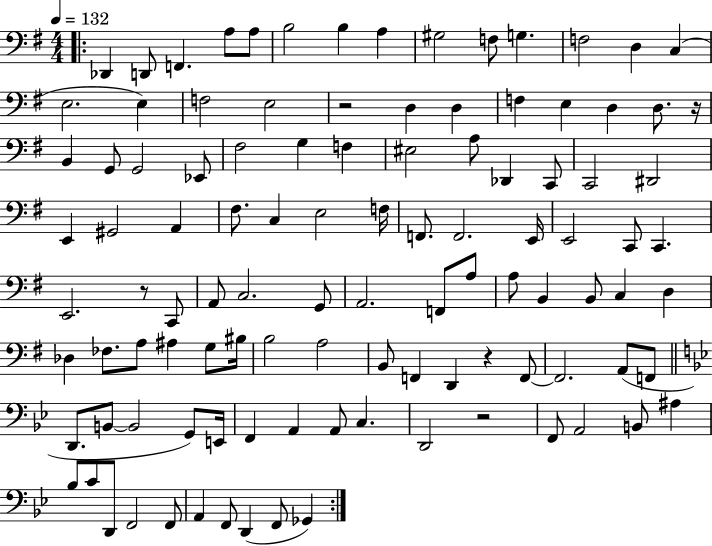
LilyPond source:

{
  \clef bass
  \numericTimeSignature
  \time 4/4
  \key g \major
  \tempo 4 = 132
  \repeat volta 2 { \bar ".|:" des,4 d,8 f,4. a8 a8 | b2 b4 a4 | gis2 f8 g4. | f2 d4 c4( | \break e2. e4) | f2 e2 | r2 d4 d4 | f4 e4 d4 d8. r16 | \break b,4 g,8 g,2 ees,8 | fis2 g4 f4 | eis2 a8 des,4 c,8 | c,2 dis,2 | \break e,4 gis,2 a,4 | fis8. c4 e2 f16 | f,8. f,2. e,16 | e,2 c,8 c,4. | \break e,2. r8 c,8 | a,8 c2. g,8 | a,2. f,8 a8 | a8 b,4 b,8 c4 d4 | \break des4 fes8. a8 ais4 g8 bis16 | b2 a2 | b,8 f,4 d,4 r4 f,8~ | f,2. a,8( f,8 | \break \bar "||" \break \key bes \major d,8. b,8~ b,2 g,8) e,16 | f,4 a,4 a,8 c4. | d,2 r2 | f,8 a,2 b,8 ais4 | \break bes8 c'8 d,8 f,2 f,8 | a,4 f,8 d,4( f,8 ges,4) | }
}